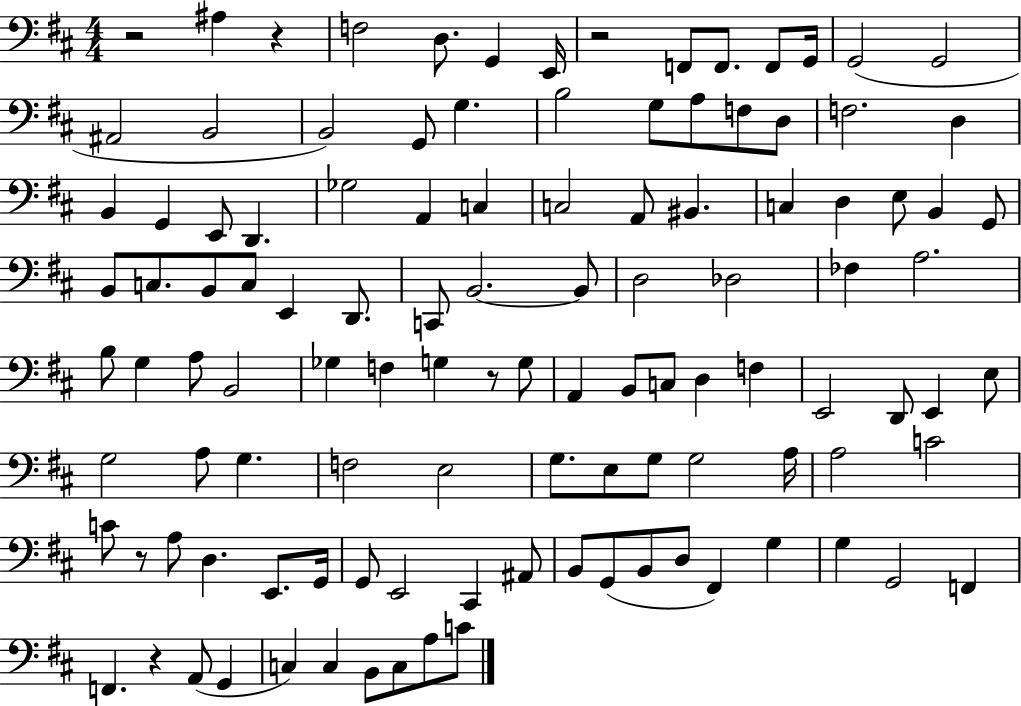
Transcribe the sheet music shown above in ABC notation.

X:1
T:
M:4/4
L:1/8
K:D clef=bass
z4 ^A,2 z2 | =F,4 D,3/2 G,,2 E,,/2 | z4 =F,, =F,,3/2 =F,, G,,/2 | (G,,4 G,,4 |
^A,,4 B,,4 | B,,4) G,, G,3 | B,4 G, A, =F, D, | =F,6 D,2 |
B,,2 G,,2 E,, D,,3 | _G,4 A,,2 =C,2 | =C,4 A,, ^B,,3 | =C,2 D,2 E, B,,2 G,, |
B,, =C,3/2 B,, =C, E,,2 D,,3/2 | =C,, B,,6- B,, | D,4 _D,4 | _F,2 A,6 |
B, G,2 A, B,,4 | _G,2 =F,2 =G,2 z =G, | A,,2 B,, =C, D,2 =F,2 | E,,4 D,, E,,2 E, |
G,4 A, G,3 | =F,4 E,4 | G,3/2 E, G, G,4 A,/2 | A,4 =C4 |
=C z A, D,3 E,,3/2 G,,/2 | G,, E,,4 C,,2 ^A,, | B,, (G,, B,, D, F,,2) G,2 | G,2 G,,4 =F,,2 |
=F,,3 z2 (A,, G,,2 | =C,2) =C,2 B,, =C, A, =C |]